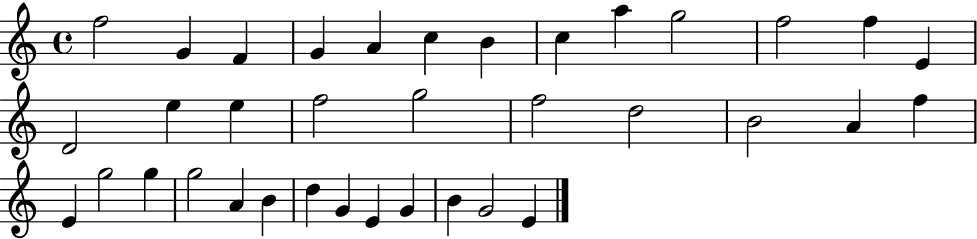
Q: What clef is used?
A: treble